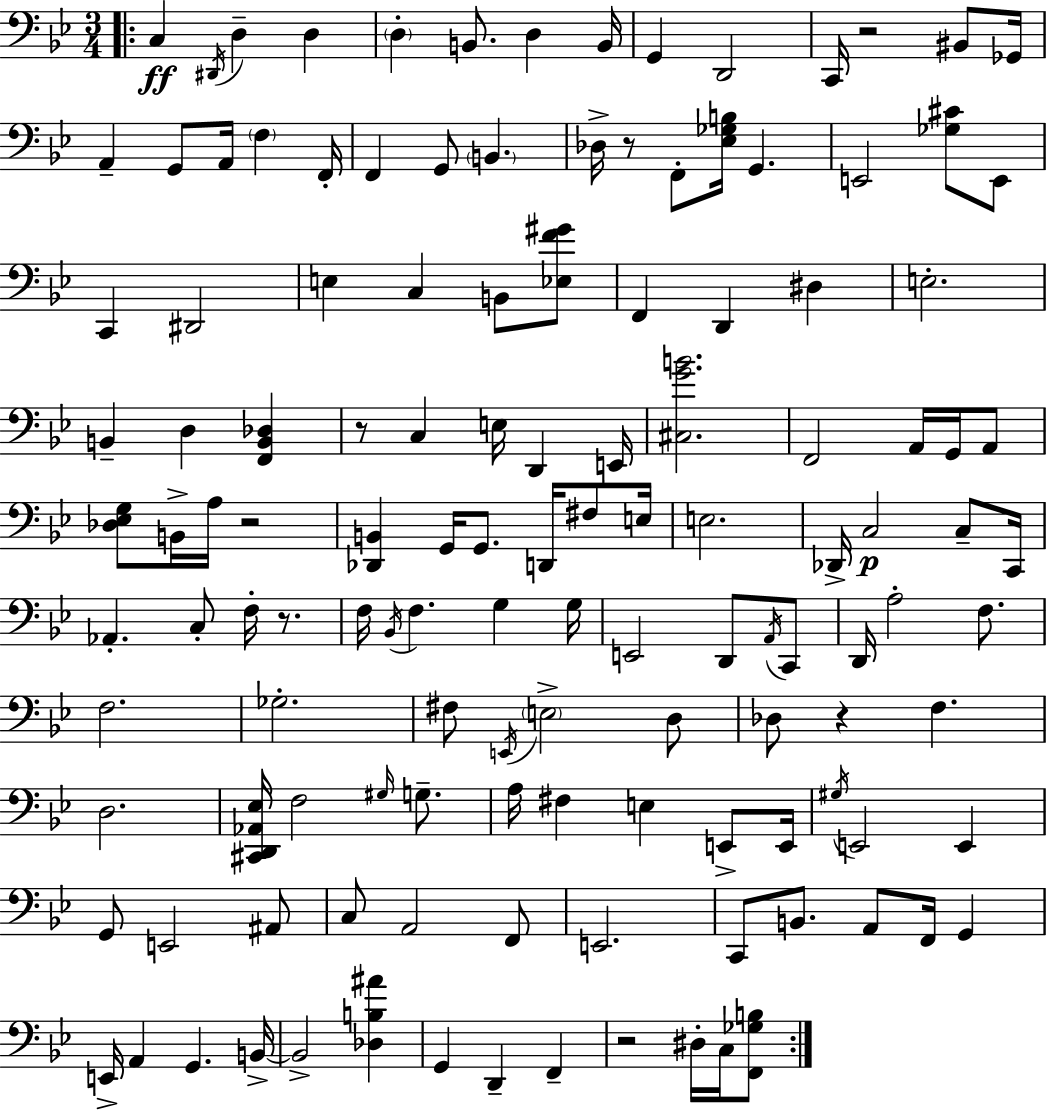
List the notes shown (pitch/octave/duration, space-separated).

C3/q {D#2/s} D3/q D3/q D3/q B2/e. D3/q B2/s G2/q D2/h C2/s R/h B#2/e Gb2/s A2/q G2/e A2/s F3/q F2/s F2/q G2/e B2/q. Db3/s R/e F2/e [Eb3,Gb3,B3]/s G2/q. E2/h [Gb3,C#4]/e E2/e C2/q D#2/h E3/q C3/q B2/e [Eb3,F4,G#4]/e F2/q D2/q D#3/q E3/h. B2/q D3/q [F2,B2,Db3]/q R/e C3/q E3/s D2/q E2/s [C#3,G4,B4]/h. F2/h A2/s G2/s A2/e [Db3,Eb3,G3]/e B2/s A3/s R/h [Db2,B2]/q G2/s G2/e. D2/s F#3/e E3/s E3/h. Db2/s C3/h C3/e C2/s Ab2/q. C3/e F3/s R/e. F3/s {Bb2/s} F3/q. G3/q G3/s E2/h D2/e {A2/s} C2/e D2/s A3/h F3/e. F3/h. Gb3/h. F#3/e {E2/s} E3/h D3/e Db3/e R/q F3/q. D3/h. [C#2,D2,Ab2,Eb3]/s F3/h {G#3/s} G3/e. A3/s F#3/q E3/q E2/e E2/s {G#3/s} E2/h E2/q G2/e E2/h A#2/e C3/e A2/h F2/e E2/h. C2/e B2/e. A2/e F2/s G2/q E2/s A2/q G2/q. B2/s B2/h [Db3,B3,A#4]/q G2/q D2/q F2/q R/h D#3/s C3/s [F2,Gb3,B3]/e